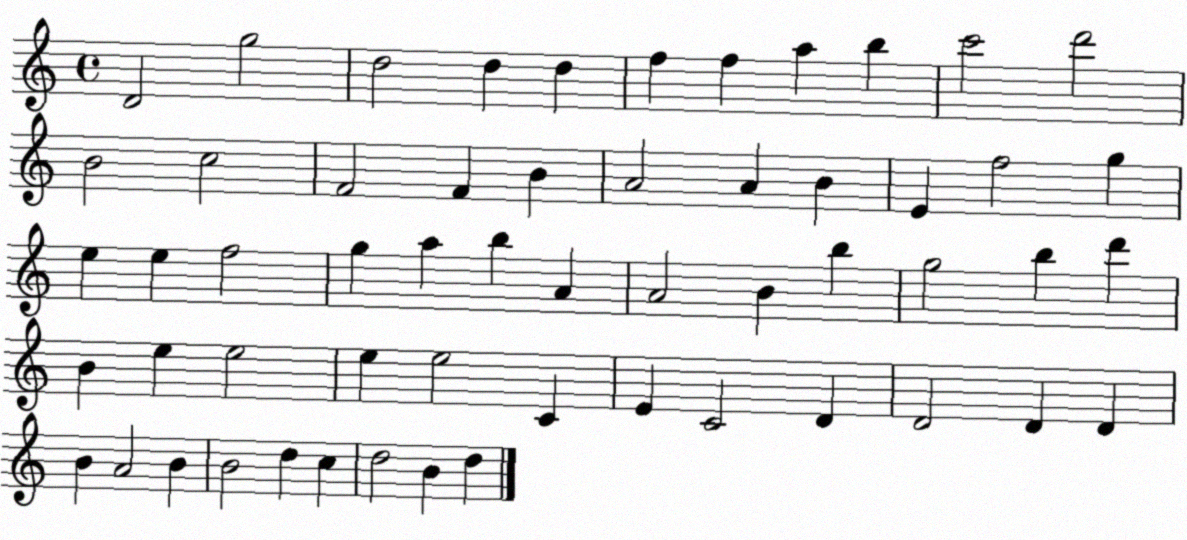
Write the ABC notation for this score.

X:1
T:
M:C
L:1/8
K:C
D4 g4 | d4 d2 d2 | f2 f2 a2 b2 | c'4 d'4 |
B4 c4 | F4 F2 B2 | A4 A2 B2 | E2 f4 g2 |
e2 e2 f4 | g2 a2 b2 A2 | A4 B2 b2 | g4 b2 d'2 |
B2 e2 e4 | e2 e4 C2 | E2 C4 D2 | D4 D2 D2 |
B2 A4 B2 | B4 d2 c2 | d4 B2 d2 |]